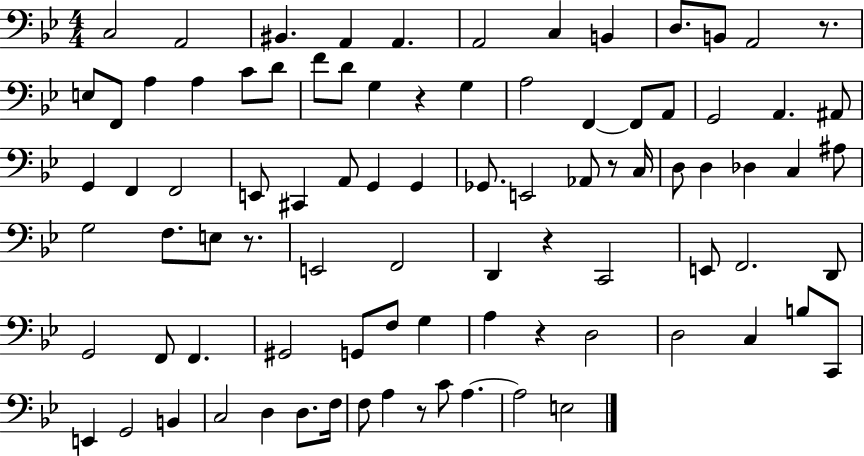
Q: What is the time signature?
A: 4/4